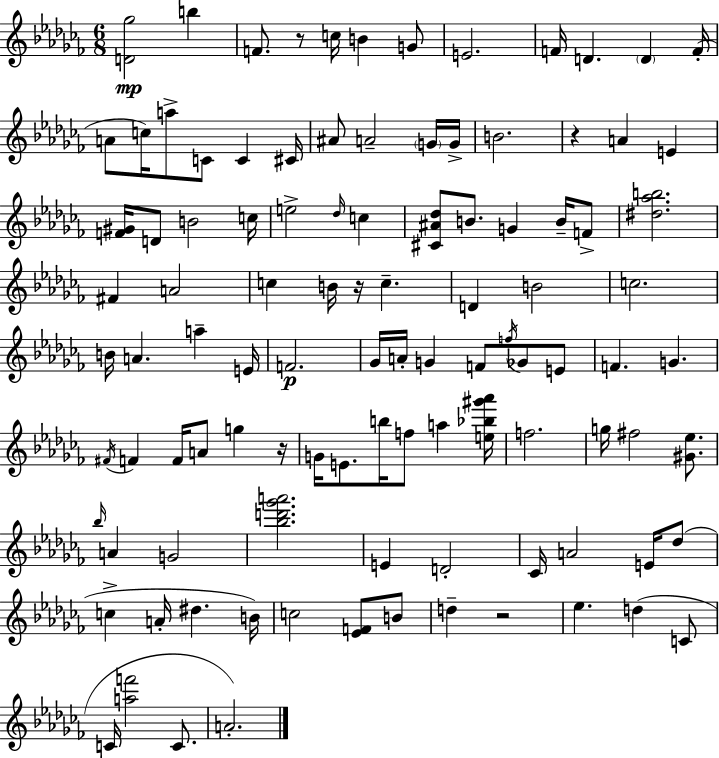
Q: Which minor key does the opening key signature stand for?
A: Ab minor